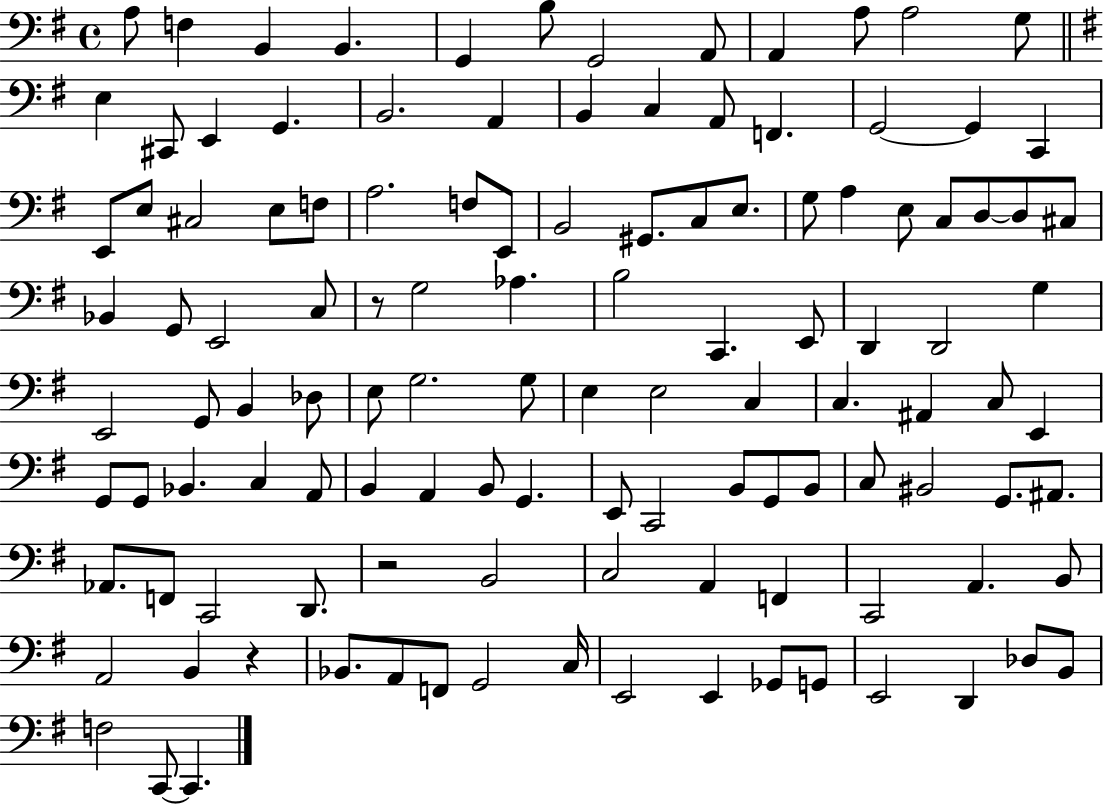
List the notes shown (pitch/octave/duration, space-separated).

A3/e F3/q B2/q B2/q. G2/q B3/e G2/h A2/e A2/q A3/e A3/h G3/e E3/q C#2/e E2/q G2/q. B2/h. A2/q B2/q C3/q A2/e F2/q. G2/h G2/q C2/q E2/e E3/e C#3/h E3/e F3/e A3/h. F3/e E2/e B2/h G#2/e. C3/e E3/e. G3/e A3/q E3/e C3/e D3/e D3/e C#3/e Bb2/q G2/e E2/h C3/e R/e G3/h Ab3/q. B3/h C2/q. E2/e D2/q D2/h G3/q E2/h G2/e B2/q Db3/e E3/e G3/h. G3/e E3/q E3/h C3/q C3/q. A#2/q C3/e E2/q G2/e G2/e Bb2/q. C3/q A2/e B2/q A2/q B2/e G2/q. E2/e C2/h B2/e G2/e B2/e C3/e B#2/h G2/e. A#2/e. Ab2/e. F2/e C2/h D2/e. R/h B2/h C3/h A2/q F2/q C2/h A2/q. B2/e A2/h B2/q R/q Bb2/e. A2/e F2/e G2/h C3/s E2/h E2/q Gb2/e G2/e E2/h D2/q Db3/e B2/e F3/h C2/e C2/q.